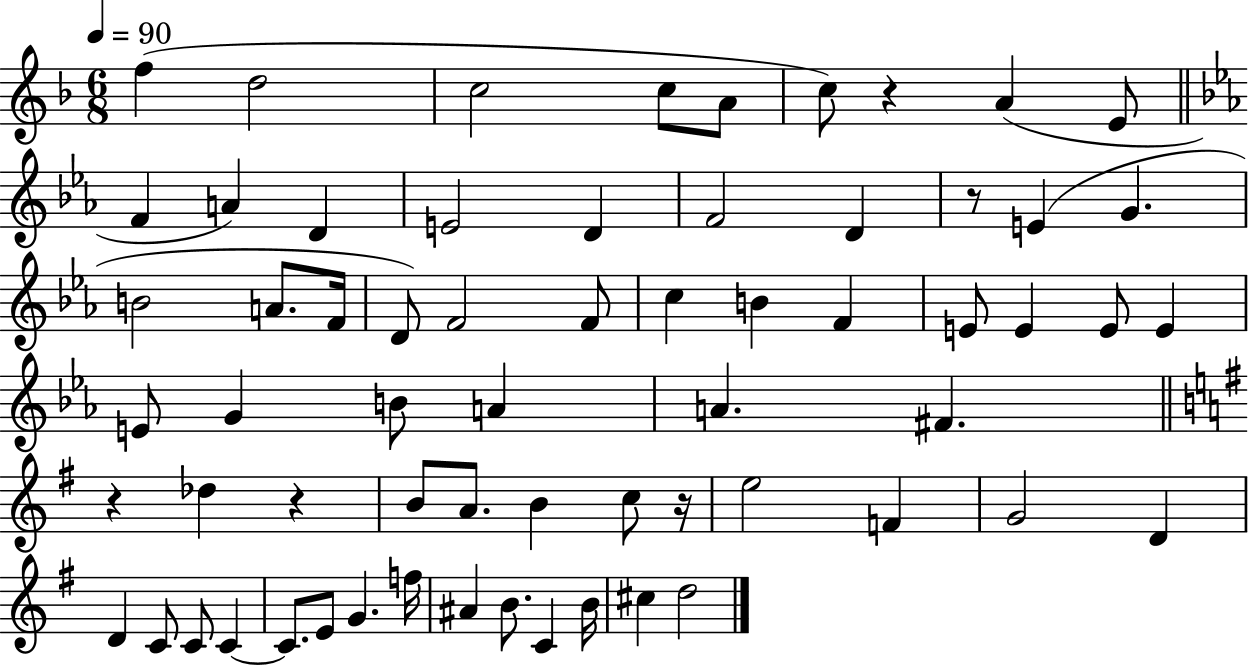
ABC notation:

X:1
T:
M:6/8
L:1/8
Q:1/4=90
K:F
(f2 d4 | c4 c A | c) z2 (A2 E ||
K:Cm
F2 =A2) D2 | =E4 D2 | F4 D2 | z (=E2 G3 |
=B4 =A3/2 F/2 | D) F4 F | c2 =B2 F2 | =E =E2 =E =E2 |
=E G2 =B =A2 | =A3 ^F3 ||
K:G
z2 _d2 z2 | B A3/2 B2 c z/2 | e4 =F2 | G4 D2 |
D2 C C C2- | C3/2 E G3 =f/2 | ^A2 B3/2 C2 B/2 | ^c2 d4 |]